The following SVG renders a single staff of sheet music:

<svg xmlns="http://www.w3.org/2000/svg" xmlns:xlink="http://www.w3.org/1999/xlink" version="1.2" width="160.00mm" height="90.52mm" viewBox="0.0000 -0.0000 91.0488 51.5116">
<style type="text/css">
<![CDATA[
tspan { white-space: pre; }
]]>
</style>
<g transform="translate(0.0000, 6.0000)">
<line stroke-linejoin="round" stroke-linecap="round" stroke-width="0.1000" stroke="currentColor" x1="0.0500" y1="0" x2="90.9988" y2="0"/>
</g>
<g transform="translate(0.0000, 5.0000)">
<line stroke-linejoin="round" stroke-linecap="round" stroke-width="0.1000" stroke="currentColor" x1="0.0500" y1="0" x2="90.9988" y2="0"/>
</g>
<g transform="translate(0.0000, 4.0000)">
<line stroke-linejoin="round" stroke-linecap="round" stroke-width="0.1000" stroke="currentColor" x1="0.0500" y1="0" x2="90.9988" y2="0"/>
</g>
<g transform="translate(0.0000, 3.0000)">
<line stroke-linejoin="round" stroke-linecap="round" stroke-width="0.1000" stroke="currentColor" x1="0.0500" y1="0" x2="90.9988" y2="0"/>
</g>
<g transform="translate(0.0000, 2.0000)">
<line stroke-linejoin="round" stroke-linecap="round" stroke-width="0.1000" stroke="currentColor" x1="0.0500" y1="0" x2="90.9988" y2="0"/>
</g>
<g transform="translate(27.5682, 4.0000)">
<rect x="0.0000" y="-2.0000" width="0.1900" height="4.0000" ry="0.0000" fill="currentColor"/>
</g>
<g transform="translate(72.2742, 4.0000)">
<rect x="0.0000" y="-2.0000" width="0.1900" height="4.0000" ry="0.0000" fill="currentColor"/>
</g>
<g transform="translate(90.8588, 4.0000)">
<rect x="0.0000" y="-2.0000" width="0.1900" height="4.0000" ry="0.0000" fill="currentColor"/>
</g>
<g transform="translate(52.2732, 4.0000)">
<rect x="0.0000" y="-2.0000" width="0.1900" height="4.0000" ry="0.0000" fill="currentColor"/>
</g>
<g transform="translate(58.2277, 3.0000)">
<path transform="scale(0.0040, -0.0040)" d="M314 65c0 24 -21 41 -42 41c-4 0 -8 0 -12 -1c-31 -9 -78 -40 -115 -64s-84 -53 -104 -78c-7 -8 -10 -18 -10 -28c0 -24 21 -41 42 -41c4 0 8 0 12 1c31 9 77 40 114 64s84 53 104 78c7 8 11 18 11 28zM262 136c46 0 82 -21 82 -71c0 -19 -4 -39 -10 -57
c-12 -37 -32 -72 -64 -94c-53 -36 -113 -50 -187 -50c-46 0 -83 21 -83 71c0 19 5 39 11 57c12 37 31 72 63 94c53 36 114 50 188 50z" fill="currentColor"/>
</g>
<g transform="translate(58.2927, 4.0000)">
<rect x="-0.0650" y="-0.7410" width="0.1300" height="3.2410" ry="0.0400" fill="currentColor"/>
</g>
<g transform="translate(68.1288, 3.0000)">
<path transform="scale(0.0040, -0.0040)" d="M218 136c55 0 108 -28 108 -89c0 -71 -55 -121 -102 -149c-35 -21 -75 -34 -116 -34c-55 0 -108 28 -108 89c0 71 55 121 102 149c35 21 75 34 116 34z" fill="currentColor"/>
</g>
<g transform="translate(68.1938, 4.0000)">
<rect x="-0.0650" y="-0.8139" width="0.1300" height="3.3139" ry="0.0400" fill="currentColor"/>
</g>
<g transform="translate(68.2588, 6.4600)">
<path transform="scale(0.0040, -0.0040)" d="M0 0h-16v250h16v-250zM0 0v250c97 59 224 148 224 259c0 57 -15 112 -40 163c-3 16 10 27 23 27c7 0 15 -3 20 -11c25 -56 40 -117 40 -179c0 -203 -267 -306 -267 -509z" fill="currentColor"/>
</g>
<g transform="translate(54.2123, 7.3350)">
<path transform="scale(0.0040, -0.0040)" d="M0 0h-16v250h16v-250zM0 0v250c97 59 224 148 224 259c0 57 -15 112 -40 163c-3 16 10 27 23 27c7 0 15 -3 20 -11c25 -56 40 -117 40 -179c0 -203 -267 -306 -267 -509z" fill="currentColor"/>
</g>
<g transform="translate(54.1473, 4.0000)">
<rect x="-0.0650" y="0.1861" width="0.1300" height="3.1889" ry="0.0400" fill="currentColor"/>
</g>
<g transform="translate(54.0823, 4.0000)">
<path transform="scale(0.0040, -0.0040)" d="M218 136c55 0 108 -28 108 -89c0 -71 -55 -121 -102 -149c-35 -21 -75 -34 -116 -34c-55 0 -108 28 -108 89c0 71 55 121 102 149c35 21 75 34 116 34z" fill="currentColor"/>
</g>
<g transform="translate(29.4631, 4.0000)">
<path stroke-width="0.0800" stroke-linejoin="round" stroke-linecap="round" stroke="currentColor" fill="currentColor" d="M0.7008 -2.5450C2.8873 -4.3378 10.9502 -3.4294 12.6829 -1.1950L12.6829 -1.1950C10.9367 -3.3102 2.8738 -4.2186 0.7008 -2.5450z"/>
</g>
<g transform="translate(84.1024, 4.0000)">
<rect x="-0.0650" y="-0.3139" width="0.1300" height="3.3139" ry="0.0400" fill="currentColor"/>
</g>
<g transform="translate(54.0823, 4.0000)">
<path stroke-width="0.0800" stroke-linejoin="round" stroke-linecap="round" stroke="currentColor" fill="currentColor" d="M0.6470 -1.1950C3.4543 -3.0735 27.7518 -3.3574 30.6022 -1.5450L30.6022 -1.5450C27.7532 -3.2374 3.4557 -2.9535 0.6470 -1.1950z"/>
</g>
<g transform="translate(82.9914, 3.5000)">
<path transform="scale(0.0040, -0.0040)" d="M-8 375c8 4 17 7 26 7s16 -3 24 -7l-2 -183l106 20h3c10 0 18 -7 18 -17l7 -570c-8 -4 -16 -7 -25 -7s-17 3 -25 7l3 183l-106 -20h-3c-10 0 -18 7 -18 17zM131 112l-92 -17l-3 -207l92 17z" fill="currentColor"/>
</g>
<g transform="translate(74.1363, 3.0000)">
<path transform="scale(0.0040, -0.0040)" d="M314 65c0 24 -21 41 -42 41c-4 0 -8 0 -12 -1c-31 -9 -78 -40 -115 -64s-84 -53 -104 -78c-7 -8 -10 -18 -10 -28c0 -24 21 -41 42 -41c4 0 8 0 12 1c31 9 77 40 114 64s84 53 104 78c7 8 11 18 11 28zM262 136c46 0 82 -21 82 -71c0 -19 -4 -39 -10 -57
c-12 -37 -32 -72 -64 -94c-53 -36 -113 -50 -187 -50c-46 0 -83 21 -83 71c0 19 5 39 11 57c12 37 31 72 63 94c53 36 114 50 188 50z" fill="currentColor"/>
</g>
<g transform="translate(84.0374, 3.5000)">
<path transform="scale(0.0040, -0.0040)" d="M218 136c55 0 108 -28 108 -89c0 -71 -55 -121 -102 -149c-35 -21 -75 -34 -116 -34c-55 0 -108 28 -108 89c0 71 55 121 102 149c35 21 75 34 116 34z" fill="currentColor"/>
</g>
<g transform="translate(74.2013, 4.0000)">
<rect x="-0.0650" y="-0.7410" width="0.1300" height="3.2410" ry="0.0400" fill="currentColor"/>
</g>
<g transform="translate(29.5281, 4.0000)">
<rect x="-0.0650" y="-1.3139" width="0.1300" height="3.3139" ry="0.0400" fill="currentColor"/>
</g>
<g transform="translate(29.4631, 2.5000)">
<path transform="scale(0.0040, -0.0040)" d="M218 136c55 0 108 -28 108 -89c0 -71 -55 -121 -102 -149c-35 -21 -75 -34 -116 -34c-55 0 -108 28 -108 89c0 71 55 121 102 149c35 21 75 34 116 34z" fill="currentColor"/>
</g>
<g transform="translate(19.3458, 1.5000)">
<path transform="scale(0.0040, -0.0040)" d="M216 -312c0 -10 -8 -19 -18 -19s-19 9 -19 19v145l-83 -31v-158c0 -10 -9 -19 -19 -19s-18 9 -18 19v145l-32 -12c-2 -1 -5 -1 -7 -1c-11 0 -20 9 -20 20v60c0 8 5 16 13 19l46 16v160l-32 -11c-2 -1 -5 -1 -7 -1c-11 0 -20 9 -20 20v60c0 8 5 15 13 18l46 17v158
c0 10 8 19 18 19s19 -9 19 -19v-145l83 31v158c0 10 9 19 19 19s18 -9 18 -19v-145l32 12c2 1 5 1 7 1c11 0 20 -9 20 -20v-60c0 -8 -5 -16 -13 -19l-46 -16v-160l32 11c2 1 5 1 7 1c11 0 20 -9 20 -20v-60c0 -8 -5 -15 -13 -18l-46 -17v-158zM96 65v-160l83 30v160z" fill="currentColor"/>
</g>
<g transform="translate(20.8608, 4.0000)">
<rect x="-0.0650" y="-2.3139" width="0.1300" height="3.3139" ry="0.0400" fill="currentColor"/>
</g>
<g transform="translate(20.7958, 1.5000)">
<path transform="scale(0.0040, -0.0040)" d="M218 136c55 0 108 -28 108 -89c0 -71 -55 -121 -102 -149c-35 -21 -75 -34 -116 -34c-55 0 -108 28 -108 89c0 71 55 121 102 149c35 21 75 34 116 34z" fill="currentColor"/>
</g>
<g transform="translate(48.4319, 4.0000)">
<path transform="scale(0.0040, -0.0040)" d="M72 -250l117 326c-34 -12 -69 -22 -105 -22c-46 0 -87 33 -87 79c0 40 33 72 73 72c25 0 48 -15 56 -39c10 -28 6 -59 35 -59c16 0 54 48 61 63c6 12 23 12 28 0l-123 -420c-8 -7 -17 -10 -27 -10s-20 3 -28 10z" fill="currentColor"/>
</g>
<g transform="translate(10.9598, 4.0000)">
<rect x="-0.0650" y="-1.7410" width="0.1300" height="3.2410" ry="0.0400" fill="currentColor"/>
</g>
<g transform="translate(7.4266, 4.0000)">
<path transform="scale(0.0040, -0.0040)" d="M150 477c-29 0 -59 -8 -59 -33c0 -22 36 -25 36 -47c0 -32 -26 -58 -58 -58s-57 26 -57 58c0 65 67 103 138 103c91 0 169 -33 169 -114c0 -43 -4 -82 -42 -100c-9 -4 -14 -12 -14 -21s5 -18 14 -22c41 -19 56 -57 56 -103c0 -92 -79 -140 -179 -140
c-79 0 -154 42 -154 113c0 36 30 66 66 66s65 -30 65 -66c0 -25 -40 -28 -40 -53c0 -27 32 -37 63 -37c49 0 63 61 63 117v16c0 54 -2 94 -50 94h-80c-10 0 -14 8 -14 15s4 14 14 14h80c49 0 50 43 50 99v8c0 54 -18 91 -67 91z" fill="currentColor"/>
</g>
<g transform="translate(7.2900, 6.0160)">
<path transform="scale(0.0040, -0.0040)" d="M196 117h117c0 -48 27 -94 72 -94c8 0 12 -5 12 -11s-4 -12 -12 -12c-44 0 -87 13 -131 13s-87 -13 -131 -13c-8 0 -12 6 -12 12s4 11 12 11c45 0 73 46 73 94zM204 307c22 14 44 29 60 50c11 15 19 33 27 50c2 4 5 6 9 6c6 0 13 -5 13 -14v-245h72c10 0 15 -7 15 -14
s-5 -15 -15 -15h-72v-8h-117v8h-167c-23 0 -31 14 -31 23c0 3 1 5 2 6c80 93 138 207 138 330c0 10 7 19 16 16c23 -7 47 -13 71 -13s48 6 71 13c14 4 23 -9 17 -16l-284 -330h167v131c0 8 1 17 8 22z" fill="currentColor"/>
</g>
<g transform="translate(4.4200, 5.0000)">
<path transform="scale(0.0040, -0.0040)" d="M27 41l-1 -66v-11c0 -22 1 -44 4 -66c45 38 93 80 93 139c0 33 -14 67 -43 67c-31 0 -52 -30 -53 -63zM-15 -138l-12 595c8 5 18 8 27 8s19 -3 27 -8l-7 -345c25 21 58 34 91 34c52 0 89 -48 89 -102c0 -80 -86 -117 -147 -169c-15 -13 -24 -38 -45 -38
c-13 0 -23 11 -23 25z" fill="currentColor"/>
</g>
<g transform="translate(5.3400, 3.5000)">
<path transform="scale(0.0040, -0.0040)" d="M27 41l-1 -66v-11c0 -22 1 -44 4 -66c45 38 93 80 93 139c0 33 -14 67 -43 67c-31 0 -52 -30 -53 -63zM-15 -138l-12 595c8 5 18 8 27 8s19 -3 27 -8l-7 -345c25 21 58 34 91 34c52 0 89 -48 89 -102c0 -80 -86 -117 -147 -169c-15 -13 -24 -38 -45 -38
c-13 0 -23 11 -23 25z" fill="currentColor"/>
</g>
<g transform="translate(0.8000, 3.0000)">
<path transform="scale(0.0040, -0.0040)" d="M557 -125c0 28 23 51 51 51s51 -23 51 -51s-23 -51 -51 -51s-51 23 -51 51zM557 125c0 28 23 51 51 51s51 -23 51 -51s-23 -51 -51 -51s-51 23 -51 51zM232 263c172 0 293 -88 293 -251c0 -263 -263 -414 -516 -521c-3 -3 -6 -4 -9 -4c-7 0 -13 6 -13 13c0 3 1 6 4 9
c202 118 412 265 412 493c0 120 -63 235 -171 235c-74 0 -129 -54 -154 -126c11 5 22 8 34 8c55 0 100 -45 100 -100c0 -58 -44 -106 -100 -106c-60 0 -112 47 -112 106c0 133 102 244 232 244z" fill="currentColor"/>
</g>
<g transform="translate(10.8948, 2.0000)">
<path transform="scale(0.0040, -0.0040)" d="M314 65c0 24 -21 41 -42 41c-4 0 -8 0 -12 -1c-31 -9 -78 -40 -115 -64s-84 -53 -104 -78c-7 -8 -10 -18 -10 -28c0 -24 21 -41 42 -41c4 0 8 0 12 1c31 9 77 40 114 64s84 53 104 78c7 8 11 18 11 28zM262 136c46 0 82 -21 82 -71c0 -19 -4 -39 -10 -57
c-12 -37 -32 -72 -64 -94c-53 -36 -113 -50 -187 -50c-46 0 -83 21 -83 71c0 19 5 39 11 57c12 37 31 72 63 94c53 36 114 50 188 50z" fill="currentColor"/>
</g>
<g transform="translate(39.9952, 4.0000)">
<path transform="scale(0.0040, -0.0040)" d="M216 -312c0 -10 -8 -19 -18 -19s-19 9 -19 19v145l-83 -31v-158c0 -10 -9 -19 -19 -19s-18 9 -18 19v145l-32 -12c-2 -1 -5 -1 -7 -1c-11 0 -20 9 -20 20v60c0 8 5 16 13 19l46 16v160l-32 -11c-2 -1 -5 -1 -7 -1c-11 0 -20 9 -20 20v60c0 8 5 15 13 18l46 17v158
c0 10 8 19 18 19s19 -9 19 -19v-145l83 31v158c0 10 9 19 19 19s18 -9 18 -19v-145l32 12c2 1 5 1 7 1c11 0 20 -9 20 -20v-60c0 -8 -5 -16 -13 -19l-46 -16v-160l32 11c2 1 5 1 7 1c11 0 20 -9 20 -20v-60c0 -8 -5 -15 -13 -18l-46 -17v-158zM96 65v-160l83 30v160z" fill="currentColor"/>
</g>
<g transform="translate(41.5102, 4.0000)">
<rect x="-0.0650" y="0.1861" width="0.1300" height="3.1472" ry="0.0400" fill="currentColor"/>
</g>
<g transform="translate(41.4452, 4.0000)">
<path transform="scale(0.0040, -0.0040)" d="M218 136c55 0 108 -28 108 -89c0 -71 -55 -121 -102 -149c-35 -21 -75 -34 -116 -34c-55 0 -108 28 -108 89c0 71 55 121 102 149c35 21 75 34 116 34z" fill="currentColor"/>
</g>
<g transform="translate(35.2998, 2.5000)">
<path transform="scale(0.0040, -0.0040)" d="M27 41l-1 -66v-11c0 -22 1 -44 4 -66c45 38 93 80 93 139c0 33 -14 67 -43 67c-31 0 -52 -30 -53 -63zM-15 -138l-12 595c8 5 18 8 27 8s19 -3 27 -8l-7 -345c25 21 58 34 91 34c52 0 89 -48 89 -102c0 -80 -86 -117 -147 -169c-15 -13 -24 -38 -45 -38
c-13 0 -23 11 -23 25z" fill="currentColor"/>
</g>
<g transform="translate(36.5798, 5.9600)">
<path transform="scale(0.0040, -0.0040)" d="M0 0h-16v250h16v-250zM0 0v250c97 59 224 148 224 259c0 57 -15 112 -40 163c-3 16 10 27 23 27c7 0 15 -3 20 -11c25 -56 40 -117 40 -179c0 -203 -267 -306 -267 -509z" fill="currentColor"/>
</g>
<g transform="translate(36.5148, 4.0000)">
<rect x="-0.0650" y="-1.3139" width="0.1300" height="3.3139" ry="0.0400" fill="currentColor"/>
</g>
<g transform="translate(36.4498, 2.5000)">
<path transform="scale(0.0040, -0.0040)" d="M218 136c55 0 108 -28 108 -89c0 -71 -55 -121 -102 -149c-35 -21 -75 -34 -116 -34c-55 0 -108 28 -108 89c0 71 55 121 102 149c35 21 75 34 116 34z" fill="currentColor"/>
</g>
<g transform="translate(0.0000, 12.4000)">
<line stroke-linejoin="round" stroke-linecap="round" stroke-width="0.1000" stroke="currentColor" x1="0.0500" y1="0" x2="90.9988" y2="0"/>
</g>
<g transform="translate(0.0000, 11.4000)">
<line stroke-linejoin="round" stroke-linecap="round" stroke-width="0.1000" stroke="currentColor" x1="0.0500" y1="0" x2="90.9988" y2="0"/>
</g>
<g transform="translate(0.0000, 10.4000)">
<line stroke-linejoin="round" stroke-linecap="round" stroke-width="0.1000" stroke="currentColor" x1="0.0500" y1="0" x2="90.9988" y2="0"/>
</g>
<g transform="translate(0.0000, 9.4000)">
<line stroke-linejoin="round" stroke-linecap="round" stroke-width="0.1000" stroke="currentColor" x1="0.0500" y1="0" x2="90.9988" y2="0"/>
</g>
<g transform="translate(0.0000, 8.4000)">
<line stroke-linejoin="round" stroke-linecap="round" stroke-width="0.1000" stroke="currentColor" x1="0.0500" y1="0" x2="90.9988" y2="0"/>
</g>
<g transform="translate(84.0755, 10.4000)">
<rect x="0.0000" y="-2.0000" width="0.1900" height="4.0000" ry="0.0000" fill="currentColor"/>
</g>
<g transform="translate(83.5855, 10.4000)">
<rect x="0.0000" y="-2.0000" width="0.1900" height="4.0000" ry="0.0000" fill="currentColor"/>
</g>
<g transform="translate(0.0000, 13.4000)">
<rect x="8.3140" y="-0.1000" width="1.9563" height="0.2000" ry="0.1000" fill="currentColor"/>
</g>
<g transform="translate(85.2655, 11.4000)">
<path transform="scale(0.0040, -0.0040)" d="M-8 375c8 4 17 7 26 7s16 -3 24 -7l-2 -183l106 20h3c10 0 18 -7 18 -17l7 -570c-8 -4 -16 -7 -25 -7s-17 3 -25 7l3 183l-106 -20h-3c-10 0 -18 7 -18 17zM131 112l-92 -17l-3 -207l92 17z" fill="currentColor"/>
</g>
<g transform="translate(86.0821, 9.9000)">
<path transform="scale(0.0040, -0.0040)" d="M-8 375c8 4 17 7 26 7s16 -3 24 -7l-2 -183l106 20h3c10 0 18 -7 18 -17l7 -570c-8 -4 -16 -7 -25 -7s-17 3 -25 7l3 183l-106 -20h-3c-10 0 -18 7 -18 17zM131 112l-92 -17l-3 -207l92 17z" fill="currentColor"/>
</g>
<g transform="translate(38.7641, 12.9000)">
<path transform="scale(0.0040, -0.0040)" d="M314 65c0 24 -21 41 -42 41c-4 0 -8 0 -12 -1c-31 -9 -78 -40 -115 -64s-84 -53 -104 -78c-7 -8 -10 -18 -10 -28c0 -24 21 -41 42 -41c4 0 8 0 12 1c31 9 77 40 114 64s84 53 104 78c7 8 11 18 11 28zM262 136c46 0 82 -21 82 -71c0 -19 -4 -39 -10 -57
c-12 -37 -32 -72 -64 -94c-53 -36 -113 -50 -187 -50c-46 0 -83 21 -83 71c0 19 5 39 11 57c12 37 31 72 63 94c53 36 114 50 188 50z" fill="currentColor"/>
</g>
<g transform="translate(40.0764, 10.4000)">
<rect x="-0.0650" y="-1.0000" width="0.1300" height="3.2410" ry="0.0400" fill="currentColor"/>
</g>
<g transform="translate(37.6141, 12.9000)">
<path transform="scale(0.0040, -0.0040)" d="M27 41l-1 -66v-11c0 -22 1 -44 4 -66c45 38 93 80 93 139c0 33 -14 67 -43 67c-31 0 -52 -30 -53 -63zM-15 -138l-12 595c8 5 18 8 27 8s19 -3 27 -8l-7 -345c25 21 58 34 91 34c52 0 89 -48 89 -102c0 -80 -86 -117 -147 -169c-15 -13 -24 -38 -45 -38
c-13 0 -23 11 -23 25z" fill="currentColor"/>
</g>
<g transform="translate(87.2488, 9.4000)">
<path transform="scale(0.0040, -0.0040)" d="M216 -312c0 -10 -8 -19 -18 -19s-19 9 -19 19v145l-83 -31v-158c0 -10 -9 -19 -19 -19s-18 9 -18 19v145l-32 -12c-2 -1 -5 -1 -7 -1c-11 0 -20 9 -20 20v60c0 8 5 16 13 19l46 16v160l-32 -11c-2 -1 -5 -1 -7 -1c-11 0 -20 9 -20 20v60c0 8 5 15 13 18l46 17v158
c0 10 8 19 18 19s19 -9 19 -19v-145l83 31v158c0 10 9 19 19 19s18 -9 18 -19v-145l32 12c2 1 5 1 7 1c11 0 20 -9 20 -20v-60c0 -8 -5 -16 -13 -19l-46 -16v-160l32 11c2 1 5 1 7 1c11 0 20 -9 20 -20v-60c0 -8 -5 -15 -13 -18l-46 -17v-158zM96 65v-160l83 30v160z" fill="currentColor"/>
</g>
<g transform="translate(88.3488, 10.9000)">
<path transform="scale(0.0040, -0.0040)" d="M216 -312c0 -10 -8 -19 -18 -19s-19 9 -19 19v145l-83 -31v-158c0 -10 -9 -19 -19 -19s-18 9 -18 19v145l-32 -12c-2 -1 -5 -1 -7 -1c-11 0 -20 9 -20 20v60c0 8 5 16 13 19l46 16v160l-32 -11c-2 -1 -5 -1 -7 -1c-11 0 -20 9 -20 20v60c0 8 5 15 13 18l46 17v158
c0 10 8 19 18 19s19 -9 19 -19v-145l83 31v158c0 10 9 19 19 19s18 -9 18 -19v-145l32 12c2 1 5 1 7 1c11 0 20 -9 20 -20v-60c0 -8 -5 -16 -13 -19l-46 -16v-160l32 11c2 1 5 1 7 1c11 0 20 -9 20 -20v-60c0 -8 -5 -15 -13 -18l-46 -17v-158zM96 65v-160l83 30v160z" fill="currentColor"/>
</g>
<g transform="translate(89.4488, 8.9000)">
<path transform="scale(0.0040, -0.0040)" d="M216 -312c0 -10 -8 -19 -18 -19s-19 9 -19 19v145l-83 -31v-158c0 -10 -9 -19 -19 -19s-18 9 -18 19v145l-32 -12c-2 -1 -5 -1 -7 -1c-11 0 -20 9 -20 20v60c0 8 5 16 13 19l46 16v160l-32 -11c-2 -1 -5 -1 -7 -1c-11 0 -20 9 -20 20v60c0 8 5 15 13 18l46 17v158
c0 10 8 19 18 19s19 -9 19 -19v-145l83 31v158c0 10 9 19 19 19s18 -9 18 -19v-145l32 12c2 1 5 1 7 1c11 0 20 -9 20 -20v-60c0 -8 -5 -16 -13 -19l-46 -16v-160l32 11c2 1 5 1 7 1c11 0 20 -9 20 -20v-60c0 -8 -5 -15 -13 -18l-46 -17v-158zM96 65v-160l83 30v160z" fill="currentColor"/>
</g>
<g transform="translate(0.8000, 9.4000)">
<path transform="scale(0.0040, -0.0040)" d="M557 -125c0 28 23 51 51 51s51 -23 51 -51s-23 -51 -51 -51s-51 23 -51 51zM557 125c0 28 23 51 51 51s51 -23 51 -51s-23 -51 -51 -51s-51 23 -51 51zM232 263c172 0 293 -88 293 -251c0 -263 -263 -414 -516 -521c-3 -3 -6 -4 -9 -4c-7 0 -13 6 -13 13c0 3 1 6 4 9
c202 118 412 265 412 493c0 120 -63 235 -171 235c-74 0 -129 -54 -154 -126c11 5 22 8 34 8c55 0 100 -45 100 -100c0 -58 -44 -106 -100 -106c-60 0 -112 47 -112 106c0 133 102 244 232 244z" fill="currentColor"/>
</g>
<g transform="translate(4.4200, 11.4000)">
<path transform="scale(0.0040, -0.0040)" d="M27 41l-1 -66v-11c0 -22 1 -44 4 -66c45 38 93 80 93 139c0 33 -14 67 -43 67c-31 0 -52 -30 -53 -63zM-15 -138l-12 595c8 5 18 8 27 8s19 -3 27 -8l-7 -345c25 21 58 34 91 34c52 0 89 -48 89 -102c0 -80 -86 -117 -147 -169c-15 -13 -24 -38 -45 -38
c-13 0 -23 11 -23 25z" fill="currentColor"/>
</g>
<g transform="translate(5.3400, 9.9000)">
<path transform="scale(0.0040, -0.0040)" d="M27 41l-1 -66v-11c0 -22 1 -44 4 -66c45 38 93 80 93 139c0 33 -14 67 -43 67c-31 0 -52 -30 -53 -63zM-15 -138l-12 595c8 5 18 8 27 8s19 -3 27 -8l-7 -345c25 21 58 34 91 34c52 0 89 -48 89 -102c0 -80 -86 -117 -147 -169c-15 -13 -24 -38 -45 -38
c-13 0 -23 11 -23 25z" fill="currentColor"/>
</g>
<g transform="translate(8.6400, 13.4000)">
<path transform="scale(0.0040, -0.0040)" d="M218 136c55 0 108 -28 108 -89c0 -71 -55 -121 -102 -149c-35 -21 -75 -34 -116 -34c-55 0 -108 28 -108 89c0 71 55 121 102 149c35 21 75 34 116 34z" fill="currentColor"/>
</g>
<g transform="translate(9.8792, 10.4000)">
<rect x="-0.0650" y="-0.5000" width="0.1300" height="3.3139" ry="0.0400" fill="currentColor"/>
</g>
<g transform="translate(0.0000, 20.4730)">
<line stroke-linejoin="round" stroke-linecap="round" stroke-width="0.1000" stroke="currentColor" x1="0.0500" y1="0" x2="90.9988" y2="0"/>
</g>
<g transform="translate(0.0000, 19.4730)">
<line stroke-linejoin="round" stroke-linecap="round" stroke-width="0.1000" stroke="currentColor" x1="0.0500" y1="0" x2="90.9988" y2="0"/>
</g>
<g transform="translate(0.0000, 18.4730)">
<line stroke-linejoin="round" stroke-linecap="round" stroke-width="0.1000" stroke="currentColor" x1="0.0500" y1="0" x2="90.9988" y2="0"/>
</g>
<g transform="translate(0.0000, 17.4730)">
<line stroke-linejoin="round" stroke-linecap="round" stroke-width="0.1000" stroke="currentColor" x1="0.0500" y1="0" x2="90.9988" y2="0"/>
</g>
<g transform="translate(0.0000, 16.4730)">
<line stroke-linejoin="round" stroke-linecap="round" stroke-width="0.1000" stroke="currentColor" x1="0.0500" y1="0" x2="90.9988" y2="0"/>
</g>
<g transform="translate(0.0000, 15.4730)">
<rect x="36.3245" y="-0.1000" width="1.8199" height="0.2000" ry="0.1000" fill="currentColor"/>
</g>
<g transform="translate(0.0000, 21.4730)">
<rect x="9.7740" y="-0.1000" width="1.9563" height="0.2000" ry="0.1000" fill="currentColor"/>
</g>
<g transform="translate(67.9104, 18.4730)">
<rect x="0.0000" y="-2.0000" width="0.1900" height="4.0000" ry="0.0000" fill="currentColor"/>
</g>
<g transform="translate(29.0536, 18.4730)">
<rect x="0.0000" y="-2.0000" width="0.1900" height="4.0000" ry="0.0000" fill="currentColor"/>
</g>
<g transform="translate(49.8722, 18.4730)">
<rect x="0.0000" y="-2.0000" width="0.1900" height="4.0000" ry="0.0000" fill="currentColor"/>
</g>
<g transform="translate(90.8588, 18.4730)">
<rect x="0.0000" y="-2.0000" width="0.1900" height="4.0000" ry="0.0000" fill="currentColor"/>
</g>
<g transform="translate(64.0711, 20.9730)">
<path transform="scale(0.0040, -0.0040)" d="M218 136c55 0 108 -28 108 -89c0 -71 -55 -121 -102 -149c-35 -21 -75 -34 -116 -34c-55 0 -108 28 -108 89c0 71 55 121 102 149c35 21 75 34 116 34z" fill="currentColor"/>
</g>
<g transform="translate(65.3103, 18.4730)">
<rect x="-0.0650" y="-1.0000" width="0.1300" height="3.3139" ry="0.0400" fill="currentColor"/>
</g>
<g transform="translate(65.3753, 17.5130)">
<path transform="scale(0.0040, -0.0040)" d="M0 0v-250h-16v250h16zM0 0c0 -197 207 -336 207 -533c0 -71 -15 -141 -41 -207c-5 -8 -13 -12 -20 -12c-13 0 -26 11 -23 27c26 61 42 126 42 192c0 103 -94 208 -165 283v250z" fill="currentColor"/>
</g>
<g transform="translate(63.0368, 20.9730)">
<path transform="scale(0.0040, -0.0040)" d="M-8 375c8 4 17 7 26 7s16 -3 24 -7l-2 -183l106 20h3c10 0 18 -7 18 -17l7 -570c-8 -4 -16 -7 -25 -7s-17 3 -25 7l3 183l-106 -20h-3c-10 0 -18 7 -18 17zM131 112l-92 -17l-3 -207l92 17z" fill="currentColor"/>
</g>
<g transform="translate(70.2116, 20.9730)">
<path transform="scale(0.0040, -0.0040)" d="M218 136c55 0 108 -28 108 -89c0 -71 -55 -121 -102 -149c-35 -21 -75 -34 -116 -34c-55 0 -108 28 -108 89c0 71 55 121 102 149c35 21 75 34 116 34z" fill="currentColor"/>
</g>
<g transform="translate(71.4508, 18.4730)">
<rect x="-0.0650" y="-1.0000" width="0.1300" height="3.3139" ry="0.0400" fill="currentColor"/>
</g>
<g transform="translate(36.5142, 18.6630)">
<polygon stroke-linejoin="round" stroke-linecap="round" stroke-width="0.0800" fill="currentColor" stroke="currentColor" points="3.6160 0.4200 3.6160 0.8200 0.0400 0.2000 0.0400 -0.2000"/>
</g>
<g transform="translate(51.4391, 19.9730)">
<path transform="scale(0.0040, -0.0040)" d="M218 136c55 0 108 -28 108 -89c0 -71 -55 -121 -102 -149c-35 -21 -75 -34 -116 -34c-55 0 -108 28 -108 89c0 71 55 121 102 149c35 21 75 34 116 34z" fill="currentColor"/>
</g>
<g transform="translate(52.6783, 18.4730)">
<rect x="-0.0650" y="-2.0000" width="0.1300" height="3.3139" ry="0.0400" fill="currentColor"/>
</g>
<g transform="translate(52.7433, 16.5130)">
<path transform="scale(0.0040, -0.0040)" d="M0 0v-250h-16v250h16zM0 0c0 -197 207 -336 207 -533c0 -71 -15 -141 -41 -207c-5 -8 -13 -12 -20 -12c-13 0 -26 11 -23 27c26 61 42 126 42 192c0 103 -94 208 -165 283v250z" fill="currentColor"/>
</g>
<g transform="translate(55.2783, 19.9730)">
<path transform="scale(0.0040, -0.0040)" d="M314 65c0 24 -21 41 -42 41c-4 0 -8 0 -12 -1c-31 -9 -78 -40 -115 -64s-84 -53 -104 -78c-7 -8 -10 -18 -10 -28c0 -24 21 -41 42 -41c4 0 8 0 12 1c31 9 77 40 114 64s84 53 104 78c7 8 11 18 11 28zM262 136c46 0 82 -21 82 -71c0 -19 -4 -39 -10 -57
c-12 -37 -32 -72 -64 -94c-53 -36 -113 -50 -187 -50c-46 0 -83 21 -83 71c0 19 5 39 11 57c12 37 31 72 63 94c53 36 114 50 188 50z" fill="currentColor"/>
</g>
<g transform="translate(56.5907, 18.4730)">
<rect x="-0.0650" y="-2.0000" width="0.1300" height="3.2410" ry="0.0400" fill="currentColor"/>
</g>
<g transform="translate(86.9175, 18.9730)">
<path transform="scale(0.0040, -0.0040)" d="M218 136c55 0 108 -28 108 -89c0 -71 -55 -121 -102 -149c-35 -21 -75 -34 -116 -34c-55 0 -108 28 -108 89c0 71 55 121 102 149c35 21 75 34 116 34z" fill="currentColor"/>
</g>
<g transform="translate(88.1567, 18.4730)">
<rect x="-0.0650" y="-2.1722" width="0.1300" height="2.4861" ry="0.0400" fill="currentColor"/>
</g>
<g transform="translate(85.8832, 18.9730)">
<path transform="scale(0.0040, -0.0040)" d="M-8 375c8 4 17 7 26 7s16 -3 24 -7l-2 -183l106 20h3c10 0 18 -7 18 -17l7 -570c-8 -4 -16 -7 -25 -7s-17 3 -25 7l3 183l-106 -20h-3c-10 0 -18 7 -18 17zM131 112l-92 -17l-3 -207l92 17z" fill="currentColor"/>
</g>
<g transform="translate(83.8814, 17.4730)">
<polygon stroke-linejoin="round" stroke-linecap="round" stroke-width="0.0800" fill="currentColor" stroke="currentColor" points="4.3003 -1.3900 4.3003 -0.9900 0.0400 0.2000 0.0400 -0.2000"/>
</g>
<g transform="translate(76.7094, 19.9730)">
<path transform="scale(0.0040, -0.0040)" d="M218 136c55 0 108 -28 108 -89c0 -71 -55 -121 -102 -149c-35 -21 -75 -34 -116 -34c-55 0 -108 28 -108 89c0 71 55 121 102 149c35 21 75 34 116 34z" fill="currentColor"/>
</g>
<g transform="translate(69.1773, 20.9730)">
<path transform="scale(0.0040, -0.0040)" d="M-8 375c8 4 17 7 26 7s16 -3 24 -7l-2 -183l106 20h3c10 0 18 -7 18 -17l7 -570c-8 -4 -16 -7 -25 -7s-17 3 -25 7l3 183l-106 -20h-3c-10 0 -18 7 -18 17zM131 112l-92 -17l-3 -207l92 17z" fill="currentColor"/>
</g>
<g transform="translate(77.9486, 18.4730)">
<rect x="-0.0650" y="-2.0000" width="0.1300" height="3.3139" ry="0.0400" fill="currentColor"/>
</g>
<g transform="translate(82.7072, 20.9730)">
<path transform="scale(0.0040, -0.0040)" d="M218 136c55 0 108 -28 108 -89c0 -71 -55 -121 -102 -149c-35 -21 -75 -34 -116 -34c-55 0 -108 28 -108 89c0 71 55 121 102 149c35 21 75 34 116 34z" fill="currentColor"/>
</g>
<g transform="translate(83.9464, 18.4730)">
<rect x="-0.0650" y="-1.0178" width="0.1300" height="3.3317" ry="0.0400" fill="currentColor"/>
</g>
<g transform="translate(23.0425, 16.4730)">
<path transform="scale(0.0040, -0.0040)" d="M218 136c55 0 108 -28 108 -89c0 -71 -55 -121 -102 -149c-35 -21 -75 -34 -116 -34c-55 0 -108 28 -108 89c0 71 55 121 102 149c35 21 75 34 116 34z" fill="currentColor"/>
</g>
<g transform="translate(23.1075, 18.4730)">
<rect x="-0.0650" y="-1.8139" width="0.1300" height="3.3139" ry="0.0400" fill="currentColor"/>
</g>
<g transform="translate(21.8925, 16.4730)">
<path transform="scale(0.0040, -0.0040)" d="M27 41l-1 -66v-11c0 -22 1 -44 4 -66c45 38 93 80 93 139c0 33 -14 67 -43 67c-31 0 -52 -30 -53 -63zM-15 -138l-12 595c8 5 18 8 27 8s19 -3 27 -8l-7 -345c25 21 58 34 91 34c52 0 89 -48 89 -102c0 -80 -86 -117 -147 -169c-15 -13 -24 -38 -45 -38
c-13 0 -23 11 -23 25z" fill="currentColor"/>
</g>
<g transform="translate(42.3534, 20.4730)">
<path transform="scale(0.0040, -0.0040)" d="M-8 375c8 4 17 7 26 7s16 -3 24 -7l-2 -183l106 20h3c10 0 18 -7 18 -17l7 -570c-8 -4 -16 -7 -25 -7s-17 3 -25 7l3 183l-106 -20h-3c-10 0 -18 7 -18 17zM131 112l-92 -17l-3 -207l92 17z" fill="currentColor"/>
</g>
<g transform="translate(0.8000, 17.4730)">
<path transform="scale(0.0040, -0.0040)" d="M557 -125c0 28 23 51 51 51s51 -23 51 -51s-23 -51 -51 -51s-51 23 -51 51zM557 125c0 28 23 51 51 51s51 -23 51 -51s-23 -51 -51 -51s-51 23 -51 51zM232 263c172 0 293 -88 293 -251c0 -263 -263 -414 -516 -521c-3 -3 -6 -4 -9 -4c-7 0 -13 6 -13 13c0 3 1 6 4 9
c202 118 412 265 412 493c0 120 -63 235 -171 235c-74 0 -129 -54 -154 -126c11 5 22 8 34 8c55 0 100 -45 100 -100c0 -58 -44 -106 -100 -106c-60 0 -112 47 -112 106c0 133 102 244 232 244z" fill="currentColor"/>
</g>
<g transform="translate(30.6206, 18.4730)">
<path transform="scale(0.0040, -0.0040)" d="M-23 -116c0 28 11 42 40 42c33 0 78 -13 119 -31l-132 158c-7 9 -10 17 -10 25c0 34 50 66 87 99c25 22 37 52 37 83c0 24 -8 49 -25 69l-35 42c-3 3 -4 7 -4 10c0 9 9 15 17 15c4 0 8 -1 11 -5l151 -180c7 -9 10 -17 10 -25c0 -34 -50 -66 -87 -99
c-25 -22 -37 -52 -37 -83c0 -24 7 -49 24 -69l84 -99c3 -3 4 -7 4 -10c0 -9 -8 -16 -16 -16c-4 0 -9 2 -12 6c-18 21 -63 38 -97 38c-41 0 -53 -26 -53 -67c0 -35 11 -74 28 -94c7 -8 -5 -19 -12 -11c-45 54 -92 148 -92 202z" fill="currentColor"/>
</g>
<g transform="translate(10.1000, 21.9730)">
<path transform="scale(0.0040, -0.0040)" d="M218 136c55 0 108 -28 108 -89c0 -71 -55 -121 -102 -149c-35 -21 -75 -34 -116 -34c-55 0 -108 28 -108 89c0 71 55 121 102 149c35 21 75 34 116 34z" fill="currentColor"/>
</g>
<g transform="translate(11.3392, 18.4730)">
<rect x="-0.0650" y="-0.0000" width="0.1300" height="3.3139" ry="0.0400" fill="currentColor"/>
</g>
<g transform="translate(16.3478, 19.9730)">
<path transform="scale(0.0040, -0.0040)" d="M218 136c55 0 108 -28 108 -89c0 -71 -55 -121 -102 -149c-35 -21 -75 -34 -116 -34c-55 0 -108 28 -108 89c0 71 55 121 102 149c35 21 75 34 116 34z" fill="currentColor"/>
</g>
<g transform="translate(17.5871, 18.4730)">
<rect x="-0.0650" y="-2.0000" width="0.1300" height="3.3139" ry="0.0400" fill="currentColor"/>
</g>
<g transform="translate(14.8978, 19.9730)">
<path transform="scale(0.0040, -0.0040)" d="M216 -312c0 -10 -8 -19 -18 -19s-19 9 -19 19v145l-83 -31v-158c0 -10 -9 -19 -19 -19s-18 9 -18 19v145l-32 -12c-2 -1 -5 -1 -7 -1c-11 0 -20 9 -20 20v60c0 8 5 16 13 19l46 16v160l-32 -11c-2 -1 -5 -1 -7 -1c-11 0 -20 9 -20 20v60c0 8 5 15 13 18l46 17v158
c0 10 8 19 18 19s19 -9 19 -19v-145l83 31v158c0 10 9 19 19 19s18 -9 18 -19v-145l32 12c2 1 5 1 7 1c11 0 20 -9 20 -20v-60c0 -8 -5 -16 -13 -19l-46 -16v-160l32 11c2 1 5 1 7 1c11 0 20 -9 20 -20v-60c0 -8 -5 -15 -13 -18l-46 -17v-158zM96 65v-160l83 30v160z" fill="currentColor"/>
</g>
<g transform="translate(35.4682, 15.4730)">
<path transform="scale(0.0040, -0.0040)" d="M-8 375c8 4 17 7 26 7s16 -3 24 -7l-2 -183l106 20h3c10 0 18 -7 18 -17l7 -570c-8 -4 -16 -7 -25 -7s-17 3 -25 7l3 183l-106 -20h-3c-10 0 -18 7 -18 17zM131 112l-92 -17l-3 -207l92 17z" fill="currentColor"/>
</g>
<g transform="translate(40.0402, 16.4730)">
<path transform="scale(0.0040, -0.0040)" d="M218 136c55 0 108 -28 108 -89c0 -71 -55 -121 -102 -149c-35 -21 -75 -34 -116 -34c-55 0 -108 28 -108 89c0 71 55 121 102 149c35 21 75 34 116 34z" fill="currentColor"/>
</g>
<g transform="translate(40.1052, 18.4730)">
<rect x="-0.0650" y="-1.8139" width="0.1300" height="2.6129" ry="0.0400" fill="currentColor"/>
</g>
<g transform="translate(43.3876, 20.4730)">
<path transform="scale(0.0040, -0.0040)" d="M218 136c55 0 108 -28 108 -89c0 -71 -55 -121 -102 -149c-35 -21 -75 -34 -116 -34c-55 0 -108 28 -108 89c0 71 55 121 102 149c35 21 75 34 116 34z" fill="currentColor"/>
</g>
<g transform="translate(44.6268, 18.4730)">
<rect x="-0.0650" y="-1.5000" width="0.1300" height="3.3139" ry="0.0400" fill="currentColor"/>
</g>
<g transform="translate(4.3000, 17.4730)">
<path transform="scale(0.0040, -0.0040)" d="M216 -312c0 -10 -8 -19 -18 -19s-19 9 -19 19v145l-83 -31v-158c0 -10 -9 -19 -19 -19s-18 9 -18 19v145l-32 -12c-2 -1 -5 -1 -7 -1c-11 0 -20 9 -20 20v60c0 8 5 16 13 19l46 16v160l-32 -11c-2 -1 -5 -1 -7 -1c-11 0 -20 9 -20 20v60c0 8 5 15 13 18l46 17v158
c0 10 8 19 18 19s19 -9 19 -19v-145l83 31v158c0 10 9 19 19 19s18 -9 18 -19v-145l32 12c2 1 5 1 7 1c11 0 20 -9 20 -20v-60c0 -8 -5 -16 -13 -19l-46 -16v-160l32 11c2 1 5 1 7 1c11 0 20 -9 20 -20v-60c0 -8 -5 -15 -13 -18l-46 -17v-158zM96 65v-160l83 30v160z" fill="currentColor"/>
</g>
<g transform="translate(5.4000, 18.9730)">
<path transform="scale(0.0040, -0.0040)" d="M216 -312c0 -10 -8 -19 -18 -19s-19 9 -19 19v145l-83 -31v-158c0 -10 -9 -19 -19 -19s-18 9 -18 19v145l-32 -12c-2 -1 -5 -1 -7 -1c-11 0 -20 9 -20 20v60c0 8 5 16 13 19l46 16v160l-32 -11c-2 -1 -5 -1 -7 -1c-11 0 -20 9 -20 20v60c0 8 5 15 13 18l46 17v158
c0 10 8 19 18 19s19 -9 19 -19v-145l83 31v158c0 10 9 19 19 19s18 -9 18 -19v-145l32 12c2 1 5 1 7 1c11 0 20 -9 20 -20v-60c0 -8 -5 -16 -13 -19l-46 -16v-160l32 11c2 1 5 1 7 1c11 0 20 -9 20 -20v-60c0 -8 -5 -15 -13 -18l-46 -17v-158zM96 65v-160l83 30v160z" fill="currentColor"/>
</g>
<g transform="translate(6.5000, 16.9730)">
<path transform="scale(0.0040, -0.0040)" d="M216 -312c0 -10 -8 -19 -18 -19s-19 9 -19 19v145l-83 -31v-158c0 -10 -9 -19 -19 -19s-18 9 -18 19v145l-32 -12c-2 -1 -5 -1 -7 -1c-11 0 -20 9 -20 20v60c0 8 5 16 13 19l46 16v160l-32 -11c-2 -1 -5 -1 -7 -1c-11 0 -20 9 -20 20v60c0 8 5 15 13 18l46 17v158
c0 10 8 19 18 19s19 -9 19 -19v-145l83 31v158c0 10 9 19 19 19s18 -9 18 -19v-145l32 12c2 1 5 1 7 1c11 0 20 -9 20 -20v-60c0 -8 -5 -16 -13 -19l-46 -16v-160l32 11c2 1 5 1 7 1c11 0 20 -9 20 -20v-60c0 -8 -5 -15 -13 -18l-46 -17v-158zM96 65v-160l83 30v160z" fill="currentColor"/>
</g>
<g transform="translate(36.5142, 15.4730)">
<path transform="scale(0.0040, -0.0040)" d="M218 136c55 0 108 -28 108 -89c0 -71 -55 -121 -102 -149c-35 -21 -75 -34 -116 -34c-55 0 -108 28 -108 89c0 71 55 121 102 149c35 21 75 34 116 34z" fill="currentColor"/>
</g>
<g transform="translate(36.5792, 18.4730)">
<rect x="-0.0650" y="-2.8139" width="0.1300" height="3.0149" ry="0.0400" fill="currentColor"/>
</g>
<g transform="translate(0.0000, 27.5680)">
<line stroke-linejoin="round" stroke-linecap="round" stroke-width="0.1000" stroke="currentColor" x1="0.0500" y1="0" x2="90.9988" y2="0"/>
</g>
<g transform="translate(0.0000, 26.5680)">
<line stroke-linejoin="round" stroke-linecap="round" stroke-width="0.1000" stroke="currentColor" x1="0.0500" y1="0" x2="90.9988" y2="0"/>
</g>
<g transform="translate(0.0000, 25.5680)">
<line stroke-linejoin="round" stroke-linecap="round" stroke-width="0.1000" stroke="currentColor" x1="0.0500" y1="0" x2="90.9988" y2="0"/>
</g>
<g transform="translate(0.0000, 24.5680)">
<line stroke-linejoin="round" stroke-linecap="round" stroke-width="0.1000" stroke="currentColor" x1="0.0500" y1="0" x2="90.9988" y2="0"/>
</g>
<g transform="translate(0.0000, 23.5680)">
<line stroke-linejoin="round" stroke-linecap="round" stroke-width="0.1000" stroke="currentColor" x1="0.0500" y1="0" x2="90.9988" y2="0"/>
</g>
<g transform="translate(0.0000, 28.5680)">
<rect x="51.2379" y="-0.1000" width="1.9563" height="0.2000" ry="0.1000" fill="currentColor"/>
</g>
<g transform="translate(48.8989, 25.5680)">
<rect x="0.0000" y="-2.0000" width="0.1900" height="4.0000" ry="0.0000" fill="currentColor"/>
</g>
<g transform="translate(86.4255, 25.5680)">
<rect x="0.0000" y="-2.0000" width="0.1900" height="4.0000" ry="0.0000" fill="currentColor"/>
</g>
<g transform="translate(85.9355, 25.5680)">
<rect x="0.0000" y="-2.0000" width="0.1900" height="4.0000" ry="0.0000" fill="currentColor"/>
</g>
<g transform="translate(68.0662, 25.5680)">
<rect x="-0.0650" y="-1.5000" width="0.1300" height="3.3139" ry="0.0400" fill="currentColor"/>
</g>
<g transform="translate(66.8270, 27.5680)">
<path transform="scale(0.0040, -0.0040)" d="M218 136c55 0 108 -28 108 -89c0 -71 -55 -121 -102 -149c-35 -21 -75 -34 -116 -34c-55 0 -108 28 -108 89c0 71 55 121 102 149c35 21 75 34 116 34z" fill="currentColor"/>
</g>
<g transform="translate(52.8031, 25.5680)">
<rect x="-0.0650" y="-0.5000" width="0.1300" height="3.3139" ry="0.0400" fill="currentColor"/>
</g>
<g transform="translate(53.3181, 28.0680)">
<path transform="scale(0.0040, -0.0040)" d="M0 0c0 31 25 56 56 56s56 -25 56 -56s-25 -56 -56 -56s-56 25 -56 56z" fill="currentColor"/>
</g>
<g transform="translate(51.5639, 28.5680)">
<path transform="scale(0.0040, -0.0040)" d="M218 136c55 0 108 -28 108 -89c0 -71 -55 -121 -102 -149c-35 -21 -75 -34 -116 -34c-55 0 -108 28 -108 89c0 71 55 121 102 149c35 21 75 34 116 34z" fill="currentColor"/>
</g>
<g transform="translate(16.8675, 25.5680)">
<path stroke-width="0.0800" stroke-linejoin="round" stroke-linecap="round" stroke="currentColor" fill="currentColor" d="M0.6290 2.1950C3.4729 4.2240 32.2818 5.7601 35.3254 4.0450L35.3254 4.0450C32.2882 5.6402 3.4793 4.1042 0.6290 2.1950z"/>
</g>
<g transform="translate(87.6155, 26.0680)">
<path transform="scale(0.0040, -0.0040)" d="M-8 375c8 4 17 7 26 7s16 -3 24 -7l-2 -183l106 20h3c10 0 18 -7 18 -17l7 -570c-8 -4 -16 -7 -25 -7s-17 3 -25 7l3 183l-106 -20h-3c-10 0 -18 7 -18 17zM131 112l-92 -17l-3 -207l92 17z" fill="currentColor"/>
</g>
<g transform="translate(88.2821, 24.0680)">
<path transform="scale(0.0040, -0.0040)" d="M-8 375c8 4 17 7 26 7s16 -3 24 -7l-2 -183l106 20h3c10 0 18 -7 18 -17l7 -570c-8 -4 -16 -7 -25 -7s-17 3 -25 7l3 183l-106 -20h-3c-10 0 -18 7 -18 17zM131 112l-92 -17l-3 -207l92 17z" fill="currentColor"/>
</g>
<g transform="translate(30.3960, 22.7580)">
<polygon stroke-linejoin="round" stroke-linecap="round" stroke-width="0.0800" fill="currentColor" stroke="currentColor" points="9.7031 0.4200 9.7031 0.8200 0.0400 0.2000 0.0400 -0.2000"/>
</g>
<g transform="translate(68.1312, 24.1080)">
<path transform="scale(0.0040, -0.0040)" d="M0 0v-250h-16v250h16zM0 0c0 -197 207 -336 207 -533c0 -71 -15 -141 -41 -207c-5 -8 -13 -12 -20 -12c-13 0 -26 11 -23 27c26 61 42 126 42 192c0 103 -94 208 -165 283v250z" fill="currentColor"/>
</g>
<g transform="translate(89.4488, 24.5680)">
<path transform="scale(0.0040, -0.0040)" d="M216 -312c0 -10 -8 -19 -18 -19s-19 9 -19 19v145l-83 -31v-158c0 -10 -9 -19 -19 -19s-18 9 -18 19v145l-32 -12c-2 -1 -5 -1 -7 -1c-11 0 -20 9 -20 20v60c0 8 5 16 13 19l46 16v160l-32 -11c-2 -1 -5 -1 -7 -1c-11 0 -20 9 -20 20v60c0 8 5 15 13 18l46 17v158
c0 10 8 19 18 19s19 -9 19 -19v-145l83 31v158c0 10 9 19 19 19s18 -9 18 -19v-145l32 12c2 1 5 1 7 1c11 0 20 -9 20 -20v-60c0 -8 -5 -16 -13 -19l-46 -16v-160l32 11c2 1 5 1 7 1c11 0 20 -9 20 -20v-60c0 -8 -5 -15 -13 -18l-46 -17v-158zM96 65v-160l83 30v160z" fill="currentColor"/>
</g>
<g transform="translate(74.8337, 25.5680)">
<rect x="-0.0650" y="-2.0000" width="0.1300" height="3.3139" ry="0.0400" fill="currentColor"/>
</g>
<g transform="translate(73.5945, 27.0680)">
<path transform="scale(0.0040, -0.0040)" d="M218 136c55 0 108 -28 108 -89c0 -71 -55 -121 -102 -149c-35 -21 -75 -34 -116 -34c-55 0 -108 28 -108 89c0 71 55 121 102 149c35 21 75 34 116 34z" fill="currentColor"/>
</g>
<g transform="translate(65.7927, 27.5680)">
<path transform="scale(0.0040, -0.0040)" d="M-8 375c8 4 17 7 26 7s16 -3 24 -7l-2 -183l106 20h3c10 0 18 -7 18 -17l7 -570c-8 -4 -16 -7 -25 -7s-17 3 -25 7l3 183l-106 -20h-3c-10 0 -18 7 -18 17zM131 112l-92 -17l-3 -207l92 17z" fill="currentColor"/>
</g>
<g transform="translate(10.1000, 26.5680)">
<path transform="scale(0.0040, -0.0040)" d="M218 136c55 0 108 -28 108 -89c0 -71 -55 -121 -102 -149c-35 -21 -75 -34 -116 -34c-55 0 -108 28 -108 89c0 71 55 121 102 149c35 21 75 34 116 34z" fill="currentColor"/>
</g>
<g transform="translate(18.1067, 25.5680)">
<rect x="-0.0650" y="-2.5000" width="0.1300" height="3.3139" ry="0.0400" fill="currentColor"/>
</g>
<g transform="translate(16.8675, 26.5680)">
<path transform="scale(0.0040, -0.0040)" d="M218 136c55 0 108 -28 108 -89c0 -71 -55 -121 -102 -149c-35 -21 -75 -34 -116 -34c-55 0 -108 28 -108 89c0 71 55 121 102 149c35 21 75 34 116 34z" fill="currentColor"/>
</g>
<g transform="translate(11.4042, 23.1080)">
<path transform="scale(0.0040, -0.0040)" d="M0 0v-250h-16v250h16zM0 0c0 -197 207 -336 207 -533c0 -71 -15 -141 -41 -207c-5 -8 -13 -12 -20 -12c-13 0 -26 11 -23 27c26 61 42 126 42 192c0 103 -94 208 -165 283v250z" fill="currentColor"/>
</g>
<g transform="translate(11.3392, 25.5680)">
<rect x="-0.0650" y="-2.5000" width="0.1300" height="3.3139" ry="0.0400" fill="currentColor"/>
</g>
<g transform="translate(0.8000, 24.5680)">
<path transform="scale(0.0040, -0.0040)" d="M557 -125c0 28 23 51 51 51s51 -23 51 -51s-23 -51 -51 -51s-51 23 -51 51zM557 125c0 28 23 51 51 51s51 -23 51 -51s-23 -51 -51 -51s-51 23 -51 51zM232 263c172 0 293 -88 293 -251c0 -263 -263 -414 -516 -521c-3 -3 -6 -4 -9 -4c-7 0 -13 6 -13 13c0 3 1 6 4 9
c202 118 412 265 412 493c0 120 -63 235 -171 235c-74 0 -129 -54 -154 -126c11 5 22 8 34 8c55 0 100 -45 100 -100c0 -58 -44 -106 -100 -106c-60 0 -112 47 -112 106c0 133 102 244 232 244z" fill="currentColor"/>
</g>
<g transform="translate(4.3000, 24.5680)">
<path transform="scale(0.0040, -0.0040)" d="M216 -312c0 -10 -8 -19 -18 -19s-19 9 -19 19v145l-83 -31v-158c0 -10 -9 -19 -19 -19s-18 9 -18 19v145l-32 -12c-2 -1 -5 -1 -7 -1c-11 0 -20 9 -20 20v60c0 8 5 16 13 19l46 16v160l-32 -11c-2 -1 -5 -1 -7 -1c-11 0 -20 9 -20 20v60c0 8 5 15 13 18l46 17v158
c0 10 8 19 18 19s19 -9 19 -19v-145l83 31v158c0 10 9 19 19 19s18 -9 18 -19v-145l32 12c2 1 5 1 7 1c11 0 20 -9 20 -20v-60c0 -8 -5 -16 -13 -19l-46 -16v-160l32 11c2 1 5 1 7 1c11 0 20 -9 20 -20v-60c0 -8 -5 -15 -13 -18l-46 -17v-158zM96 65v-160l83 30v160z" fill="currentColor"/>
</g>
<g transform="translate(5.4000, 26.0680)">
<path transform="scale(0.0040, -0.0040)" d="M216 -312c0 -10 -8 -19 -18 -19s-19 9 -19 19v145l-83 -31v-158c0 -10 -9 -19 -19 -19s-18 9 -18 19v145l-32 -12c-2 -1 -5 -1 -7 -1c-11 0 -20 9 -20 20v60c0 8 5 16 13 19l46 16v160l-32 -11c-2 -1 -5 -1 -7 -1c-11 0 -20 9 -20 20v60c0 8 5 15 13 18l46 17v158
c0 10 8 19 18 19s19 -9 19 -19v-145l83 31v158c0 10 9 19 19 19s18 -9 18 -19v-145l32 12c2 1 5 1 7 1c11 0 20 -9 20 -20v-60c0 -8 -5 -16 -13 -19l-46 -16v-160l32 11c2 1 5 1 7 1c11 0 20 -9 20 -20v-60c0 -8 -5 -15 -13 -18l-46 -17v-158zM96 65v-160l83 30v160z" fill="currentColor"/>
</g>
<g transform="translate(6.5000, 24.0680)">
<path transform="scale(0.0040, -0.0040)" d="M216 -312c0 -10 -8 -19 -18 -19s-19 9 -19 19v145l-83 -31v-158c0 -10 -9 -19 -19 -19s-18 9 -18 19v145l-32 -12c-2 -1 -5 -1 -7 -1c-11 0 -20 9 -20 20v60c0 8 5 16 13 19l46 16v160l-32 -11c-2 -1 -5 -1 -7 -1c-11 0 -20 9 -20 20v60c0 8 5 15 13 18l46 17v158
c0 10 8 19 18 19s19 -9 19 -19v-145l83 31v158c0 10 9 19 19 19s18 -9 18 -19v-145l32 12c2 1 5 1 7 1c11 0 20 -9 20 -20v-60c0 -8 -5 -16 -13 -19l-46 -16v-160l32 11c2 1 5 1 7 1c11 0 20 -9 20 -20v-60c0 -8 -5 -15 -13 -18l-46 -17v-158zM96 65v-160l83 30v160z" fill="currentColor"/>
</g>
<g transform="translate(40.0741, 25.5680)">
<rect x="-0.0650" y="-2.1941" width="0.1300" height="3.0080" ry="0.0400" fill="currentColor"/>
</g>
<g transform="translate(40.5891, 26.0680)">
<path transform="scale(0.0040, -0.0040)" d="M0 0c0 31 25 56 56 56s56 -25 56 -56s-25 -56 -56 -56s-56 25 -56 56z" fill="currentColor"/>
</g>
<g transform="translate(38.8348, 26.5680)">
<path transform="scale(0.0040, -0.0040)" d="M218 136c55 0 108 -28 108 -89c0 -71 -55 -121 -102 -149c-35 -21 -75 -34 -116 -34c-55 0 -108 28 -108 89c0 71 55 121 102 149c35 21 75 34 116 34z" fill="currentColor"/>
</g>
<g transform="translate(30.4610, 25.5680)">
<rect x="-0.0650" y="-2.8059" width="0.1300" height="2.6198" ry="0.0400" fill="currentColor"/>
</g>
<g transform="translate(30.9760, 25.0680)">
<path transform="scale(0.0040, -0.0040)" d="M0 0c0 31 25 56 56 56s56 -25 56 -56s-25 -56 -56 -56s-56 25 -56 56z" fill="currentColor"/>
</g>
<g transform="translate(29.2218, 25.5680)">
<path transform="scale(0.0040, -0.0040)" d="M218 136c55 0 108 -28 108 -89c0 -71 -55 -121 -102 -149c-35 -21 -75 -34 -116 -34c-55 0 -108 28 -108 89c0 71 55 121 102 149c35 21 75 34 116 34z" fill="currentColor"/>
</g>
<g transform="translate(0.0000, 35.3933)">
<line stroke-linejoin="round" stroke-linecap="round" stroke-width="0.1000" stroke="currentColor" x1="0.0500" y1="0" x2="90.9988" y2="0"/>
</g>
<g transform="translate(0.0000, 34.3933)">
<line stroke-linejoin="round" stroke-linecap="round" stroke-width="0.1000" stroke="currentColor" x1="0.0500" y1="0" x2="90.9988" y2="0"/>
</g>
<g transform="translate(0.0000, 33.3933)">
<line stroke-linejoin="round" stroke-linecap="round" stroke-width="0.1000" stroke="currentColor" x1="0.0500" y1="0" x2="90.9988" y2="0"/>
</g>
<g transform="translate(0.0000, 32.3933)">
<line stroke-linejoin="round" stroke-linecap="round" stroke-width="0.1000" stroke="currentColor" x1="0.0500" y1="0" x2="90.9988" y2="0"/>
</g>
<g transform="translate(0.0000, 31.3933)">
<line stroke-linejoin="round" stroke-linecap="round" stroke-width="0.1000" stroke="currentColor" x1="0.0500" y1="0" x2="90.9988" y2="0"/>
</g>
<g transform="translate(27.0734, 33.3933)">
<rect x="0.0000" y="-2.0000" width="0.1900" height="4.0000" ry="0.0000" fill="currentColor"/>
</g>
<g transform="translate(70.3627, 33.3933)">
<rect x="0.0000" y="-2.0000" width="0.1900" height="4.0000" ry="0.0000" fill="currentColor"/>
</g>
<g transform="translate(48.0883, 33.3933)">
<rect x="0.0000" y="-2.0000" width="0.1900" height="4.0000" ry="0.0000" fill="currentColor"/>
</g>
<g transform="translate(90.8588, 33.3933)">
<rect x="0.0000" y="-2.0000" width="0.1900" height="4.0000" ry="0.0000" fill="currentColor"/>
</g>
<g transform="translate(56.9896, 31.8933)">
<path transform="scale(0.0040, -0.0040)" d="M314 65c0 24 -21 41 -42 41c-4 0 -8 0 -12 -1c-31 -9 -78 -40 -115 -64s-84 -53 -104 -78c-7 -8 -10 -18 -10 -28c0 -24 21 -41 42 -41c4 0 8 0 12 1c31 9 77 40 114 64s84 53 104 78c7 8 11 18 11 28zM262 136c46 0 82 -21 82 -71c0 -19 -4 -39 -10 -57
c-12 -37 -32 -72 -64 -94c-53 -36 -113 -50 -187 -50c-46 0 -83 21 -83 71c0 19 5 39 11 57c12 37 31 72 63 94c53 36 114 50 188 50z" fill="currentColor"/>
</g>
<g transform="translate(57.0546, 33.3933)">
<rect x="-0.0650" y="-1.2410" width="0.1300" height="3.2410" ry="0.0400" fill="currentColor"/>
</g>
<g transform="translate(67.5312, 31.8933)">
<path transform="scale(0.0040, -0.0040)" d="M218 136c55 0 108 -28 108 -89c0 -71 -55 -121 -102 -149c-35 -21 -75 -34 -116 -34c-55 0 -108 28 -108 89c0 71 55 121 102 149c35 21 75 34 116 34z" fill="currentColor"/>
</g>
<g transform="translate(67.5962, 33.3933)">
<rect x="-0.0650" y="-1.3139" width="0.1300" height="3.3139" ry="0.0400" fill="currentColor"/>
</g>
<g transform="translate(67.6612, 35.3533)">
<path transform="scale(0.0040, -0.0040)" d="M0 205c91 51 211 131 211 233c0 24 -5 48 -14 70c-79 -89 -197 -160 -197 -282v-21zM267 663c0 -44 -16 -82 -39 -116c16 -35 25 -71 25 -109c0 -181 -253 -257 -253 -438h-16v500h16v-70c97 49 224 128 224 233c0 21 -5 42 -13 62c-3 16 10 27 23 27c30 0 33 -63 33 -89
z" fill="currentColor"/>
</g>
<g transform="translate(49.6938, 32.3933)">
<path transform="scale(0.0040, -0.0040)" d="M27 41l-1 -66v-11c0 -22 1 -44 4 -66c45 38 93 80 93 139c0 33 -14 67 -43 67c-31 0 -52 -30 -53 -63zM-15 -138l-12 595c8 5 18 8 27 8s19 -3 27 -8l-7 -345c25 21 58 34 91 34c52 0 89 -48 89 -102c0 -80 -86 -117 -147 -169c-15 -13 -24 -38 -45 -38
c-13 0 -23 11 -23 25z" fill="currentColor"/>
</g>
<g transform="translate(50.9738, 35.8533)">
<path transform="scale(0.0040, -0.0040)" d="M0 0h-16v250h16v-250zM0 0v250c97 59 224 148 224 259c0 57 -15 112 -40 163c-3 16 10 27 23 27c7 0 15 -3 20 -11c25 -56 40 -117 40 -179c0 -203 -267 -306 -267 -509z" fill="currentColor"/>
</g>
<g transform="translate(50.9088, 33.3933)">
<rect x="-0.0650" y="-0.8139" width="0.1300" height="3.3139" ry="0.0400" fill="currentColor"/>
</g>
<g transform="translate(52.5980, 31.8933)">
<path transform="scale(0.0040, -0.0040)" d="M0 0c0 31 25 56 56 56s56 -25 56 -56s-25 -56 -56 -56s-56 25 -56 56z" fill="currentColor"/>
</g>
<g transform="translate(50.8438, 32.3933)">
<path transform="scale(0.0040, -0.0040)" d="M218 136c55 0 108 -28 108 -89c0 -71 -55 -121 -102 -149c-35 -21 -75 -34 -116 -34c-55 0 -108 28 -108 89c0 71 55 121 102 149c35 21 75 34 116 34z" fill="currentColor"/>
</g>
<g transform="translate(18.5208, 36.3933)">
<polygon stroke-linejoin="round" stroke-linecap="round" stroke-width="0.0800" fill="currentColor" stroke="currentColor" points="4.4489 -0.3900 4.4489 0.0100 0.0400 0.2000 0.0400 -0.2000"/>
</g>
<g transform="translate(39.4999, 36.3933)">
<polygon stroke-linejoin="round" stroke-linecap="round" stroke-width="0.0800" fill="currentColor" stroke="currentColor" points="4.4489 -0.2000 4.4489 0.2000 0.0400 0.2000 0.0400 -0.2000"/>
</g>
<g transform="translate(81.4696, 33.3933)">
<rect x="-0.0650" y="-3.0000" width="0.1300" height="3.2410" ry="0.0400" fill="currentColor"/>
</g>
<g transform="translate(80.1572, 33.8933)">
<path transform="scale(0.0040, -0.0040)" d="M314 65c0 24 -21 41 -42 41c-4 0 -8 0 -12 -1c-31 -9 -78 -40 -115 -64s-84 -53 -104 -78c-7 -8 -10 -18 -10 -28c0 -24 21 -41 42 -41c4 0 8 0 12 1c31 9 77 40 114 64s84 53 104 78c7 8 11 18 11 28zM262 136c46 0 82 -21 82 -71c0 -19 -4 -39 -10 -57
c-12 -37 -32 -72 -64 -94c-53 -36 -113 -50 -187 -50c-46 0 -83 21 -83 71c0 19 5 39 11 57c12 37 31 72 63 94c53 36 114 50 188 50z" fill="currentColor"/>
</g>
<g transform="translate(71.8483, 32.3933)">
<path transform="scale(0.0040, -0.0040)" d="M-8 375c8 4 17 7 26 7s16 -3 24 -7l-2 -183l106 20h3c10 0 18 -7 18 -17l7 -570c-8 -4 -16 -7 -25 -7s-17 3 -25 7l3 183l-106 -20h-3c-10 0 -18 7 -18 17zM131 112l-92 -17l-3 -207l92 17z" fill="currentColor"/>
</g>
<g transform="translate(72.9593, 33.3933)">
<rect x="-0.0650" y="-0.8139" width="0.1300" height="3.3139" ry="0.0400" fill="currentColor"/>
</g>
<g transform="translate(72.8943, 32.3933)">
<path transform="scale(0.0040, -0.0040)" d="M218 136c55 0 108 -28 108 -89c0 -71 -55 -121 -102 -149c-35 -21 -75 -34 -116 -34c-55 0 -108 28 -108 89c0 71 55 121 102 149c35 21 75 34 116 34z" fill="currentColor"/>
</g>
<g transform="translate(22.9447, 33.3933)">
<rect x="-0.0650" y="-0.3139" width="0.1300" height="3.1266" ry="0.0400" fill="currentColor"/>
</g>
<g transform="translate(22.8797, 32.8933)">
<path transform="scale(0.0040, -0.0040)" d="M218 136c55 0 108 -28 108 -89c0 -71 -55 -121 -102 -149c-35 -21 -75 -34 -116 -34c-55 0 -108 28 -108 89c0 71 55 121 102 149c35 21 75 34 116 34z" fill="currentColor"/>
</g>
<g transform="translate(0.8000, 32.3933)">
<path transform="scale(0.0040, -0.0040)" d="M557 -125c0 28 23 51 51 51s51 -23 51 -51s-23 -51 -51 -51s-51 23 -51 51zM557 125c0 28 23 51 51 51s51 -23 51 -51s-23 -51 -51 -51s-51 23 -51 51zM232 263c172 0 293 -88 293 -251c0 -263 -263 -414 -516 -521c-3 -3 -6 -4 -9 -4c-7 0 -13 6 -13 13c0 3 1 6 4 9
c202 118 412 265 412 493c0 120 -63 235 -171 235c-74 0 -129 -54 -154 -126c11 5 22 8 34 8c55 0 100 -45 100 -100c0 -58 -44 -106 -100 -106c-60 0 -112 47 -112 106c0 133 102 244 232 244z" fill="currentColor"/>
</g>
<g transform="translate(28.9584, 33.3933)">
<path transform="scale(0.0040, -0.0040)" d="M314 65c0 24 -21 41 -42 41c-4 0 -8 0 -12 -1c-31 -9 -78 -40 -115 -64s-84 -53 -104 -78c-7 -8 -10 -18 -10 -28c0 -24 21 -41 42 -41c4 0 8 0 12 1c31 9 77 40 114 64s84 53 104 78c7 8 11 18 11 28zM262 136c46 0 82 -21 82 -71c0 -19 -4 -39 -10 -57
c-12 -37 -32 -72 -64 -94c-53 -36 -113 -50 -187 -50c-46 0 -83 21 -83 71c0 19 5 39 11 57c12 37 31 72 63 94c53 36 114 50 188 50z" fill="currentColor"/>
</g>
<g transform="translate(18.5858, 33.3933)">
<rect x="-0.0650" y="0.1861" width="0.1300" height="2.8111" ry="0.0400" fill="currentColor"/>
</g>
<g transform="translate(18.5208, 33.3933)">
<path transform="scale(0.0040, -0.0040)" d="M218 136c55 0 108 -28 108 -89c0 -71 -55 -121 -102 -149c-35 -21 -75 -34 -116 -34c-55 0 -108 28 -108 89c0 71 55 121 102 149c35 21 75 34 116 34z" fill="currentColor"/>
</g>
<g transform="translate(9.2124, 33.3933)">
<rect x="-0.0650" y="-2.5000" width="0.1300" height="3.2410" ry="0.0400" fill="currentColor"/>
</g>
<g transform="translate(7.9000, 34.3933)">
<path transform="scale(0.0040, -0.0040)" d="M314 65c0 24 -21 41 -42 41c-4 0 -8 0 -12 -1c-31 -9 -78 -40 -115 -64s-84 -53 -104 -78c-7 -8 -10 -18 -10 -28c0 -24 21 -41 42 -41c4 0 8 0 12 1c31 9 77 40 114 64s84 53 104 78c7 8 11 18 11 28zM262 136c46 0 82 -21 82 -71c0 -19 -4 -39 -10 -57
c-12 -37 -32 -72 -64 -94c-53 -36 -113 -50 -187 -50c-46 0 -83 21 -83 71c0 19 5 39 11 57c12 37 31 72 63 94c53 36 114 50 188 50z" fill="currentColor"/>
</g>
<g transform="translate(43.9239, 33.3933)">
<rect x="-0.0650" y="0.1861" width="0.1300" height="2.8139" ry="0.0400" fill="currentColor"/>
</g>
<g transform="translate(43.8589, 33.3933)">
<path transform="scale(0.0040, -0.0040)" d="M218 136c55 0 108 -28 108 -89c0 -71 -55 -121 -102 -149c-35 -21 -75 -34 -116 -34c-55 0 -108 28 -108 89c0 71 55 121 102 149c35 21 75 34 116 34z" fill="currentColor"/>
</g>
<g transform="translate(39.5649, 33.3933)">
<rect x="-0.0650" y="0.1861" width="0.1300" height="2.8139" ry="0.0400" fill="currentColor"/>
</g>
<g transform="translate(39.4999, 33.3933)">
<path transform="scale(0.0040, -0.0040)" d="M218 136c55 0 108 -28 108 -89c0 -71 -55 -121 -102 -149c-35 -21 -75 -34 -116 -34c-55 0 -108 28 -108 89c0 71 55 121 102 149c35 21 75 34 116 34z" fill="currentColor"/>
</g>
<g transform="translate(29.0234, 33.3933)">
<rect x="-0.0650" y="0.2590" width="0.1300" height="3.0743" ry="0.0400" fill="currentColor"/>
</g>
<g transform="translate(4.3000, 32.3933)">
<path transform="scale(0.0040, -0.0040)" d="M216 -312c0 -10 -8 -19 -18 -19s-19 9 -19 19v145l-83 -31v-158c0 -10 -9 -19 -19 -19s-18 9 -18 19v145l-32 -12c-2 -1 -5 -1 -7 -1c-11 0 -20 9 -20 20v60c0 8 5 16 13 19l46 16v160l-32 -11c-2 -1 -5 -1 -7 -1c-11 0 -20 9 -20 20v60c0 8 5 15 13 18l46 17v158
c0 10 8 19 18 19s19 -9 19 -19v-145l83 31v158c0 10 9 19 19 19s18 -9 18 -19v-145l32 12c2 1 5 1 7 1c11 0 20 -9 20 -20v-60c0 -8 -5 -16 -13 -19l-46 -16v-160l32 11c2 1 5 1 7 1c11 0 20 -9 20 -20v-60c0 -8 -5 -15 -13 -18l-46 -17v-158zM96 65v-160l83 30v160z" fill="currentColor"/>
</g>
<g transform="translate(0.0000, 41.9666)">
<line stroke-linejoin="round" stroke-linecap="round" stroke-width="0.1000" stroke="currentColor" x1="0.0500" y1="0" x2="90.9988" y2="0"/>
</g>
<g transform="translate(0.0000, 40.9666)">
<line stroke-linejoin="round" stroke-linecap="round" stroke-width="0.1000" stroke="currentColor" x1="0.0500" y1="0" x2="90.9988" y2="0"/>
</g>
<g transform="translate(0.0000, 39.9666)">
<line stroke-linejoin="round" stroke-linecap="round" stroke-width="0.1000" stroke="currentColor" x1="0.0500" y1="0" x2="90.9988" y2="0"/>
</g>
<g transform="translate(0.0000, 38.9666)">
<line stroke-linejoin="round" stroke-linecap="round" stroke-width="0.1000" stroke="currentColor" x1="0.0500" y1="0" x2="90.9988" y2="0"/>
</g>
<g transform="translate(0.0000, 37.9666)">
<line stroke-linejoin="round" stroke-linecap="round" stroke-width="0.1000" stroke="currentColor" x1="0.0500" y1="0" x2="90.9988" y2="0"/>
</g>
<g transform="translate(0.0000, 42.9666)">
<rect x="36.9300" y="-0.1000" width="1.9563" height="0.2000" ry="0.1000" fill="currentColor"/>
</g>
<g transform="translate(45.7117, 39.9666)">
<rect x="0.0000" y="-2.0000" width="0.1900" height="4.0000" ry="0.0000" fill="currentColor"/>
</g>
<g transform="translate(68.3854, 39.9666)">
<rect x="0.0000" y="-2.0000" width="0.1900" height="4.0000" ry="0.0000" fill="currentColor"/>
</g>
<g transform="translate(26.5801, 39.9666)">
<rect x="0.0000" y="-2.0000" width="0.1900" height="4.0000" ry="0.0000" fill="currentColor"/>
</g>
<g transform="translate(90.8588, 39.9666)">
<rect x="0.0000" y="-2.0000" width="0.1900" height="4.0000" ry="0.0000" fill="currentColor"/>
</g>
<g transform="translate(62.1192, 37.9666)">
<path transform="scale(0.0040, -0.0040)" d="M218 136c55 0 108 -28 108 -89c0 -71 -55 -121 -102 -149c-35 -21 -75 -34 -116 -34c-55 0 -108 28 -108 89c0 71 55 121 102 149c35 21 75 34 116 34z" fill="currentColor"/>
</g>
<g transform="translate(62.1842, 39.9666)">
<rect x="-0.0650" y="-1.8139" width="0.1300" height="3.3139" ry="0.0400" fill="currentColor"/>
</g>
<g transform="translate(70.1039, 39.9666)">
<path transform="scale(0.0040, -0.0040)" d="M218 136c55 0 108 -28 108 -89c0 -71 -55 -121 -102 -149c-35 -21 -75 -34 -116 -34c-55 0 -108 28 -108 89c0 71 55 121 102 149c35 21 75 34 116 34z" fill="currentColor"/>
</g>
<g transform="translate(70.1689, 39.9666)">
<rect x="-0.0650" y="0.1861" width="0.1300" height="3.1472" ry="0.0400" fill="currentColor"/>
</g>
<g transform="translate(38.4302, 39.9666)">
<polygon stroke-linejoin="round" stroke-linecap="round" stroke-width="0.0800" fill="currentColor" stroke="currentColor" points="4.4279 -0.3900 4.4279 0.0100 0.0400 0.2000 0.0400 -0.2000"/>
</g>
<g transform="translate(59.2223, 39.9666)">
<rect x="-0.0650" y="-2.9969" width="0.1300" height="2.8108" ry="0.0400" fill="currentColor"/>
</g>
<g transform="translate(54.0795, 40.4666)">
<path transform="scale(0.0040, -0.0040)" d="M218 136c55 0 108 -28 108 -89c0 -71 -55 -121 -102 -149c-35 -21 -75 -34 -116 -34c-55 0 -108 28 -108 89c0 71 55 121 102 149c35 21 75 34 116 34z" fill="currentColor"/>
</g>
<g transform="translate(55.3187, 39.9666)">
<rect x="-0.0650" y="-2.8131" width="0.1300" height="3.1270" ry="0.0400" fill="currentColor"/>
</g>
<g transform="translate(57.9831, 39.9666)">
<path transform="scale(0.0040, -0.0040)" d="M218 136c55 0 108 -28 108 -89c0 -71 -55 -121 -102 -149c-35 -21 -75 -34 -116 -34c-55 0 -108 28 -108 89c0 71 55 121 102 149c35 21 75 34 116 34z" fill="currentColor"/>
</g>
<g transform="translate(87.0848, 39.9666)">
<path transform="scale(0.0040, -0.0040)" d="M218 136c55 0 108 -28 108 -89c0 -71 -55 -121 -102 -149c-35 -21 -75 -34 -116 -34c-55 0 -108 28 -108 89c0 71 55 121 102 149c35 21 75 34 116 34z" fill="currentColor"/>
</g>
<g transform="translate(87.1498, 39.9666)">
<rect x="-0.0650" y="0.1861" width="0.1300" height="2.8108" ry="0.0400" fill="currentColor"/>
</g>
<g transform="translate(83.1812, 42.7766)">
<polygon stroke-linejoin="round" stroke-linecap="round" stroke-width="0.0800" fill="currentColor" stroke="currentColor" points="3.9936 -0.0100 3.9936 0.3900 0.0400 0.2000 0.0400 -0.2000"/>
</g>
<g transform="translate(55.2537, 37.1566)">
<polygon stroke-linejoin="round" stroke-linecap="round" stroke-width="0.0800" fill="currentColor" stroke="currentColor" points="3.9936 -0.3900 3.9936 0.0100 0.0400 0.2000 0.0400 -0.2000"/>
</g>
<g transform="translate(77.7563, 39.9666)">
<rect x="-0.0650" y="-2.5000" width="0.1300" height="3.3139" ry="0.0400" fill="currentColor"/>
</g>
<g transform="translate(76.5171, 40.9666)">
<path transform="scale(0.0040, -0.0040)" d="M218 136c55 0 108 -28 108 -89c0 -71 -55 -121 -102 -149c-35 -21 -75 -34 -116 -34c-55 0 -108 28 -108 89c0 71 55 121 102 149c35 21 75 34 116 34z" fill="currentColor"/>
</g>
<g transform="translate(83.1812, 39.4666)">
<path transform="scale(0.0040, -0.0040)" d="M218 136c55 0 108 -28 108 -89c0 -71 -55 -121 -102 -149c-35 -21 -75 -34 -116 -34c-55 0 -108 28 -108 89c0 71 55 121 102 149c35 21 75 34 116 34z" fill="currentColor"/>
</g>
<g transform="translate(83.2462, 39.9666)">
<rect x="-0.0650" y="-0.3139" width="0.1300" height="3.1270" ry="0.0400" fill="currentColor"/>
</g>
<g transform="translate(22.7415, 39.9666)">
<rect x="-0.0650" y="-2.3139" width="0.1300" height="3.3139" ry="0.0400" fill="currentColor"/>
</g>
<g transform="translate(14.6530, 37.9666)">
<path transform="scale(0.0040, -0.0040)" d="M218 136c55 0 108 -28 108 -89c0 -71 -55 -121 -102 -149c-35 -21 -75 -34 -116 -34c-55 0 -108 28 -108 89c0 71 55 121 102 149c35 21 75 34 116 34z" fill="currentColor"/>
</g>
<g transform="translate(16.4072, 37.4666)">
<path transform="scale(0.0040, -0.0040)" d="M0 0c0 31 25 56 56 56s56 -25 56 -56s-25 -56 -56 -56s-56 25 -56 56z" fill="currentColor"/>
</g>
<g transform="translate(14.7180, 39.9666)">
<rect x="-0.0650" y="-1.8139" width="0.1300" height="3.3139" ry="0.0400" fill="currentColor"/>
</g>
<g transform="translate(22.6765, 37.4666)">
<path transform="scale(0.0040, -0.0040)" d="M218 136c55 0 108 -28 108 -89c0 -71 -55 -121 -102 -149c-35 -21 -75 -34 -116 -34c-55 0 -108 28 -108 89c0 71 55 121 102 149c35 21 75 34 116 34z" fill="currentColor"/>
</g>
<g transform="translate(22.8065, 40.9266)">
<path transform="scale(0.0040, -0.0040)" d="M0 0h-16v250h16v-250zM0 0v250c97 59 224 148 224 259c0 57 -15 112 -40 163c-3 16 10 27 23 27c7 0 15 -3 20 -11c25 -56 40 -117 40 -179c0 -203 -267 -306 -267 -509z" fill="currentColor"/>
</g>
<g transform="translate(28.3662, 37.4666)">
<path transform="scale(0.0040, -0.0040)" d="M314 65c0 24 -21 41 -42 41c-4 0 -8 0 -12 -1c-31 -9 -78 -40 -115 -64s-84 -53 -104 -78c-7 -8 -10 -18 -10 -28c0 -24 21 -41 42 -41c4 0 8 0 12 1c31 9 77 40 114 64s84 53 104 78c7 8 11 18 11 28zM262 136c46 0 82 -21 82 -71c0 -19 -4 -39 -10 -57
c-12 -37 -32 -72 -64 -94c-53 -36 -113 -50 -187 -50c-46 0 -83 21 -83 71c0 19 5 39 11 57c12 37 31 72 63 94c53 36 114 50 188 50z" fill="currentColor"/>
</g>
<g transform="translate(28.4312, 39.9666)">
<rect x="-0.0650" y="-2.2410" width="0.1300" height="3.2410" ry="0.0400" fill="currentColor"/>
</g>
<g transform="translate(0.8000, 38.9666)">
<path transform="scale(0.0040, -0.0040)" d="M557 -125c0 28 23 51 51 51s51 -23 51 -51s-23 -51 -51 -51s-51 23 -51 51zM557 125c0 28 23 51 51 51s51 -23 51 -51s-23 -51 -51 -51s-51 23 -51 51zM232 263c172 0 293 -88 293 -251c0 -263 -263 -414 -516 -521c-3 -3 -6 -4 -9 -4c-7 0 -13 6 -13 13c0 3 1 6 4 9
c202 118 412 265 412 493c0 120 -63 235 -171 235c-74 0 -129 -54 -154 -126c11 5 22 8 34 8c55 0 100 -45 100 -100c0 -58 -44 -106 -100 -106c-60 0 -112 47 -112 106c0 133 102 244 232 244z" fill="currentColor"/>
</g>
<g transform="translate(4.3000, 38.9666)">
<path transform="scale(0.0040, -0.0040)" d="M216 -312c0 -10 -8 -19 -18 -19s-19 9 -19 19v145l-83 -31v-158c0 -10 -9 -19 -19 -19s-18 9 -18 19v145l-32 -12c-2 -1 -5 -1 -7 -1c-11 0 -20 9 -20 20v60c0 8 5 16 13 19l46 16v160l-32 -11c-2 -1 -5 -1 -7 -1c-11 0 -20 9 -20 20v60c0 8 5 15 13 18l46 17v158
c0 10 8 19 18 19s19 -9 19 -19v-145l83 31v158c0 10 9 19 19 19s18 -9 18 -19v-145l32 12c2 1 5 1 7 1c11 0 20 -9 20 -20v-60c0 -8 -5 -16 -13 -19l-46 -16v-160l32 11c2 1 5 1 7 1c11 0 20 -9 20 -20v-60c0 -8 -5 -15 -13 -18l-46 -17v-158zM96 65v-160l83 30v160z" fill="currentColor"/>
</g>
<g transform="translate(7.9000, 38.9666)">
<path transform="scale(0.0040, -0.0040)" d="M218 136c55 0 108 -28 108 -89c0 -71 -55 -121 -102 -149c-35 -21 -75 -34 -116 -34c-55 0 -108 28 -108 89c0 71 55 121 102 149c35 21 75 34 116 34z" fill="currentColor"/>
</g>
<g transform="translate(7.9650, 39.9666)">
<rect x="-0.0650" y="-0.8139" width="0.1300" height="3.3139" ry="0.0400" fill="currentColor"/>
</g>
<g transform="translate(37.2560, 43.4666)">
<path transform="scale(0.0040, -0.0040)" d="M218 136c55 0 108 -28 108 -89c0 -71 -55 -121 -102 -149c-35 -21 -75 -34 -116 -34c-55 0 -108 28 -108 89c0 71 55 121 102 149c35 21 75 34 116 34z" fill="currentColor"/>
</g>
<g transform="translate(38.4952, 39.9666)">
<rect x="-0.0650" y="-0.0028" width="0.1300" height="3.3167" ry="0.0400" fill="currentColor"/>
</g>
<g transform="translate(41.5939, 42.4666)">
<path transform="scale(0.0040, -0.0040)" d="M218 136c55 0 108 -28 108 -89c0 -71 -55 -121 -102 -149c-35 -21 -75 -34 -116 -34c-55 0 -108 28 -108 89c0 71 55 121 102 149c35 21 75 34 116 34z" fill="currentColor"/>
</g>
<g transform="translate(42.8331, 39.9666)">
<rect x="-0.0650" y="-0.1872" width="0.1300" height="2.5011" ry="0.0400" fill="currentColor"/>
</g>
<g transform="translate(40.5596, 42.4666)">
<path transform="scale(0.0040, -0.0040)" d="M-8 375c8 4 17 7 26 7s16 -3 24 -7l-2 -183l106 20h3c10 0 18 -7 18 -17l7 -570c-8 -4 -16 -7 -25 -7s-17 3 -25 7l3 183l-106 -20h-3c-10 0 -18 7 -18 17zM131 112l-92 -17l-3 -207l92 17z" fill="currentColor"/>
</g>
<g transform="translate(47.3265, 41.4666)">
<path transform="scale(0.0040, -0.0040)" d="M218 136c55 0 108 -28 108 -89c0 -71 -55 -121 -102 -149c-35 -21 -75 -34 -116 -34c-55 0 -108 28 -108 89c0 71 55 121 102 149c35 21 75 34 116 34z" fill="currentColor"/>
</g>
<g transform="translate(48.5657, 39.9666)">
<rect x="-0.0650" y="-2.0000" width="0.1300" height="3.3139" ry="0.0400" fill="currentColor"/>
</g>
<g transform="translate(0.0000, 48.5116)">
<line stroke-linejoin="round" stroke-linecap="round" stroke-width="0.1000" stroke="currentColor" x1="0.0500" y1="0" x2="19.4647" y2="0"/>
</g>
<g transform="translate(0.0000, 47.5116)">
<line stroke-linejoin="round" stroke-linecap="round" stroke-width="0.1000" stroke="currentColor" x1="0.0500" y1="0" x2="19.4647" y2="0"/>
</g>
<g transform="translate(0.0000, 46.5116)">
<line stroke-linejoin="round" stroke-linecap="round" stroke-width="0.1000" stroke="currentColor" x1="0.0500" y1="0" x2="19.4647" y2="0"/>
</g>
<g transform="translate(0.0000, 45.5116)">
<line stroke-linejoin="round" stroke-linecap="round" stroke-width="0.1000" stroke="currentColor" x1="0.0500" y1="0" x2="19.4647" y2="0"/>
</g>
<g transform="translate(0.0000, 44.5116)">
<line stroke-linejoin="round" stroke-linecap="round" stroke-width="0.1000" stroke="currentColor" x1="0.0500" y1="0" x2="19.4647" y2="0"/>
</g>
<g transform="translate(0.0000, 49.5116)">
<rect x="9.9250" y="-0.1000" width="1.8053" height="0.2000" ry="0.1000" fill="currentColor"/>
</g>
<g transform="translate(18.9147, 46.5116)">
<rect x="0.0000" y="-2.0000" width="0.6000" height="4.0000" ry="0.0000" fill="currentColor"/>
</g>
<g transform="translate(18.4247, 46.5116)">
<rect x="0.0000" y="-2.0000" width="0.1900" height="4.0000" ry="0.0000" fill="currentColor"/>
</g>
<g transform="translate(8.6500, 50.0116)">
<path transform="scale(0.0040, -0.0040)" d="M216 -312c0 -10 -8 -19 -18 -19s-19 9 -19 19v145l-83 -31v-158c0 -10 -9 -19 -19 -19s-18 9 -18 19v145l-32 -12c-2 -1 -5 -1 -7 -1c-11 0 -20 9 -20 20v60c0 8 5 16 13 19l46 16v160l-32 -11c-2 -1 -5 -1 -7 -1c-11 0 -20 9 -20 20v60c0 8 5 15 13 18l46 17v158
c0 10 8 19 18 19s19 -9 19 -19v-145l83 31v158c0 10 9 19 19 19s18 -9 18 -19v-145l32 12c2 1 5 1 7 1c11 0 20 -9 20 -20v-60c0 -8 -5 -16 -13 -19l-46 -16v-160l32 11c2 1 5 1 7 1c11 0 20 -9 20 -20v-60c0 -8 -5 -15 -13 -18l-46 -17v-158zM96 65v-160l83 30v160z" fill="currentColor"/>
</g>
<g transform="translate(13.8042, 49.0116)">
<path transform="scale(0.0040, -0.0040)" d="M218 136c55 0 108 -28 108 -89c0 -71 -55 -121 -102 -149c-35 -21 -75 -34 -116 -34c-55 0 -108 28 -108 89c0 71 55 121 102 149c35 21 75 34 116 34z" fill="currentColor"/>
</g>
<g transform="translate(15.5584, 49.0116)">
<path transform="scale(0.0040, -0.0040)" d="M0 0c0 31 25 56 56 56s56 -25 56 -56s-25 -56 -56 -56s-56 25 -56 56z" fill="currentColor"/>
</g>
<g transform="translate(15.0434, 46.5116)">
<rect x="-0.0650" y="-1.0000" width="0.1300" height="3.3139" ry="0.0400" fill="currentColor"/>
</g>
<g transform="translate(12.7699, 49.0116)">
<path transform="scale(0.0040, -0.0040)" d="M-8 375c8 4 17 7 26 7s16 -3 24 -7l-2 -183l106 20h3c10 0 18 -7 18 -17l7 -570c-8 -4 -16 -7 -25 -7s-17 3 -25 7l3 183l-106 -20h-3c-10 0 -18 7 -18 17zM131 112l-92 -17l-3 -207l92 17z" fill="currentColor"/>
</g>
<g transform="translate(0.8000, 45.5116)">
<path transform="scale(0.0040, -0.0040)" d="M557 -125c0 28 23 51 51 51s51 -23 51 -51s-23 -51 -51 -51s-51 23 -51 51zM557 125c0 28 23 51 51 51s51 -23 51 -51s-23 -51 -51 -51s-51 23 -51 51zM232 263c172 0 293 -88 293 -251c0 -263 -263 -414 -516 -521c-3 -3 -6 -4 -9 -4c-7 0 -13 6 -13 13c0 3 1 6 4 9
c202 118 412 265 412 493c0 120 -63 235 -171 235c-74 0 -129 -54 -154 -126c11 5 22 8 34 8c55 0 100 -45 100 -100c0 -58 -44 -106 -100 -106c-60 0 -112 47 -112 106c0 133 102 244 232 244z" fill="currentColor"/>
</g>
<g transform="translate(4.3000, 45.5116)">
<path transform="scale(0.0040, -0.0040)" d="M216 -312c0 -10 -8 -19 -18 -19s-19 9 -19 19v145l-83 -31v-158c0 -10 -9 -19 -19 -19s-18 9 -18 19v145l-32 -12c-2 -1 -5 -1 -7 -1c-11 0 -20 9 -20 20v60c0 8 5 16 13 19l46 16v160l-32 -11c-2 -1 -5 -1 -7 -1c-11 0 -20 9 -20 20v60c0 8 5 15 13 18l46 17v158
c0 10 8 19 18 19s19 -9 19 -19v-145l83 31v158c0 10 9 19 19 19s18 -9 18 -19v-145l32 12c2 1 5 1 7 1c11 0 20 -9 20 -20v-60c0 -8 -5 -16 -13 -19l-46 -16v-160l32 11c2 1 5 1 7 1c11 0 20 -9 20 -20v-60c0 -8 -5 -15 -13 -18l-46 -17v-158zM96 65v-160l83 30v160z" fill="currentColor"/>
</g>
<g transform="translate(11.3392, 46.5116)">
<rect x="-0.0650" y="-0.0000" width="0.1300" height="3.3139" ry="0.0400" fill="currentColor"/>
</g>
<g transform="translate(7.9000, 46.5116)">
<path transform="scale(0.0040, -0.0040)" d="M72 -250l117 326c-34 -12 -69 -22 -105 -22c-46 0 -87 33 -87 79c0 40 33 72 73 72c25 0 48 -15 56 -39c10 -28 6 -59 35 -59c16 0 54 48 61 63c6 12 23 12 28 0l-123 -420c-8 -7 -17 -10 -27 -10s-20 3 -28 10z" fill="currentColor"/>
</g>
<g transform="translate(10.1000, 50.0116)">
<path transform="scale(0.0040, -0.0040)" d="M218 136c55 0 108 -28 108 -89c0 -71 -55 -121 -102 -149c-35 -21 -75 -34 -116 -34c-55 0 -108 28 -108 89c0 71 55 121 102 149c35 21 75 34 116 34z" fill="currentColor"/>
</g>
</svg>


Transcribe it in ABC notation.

X:1
T:
M:3/4
L:1/8
K:Bb clef=bass
A,4 ^B,2 | (G,2 _G, ^D,2) z | (D, F,4 F, | F,4 =E,2) |
E,,2 _F,,4 ||
K:A clef=bass
D,,2 ^A,,2 _A,2 | z2 =C A, =G,,2 | A,, A,,4 =F,, | =F,,2 A,,2 =F,, =C, |
B,, (B,,2 D,3/2 B,,3/2 | E,,3) =G,, A,,2 ||
K:G clef=bass
B,,4 D, E, | D,4 D, D, | _F,3/2 G,4 G,/2 | =F,2 C,4 |
F,2 A,3 B, | B,4 D,, =F,, | A,,2 C, D, A,2 | D,2 B,,2 E, D, |
z ^D,,2 =F,,3 |]